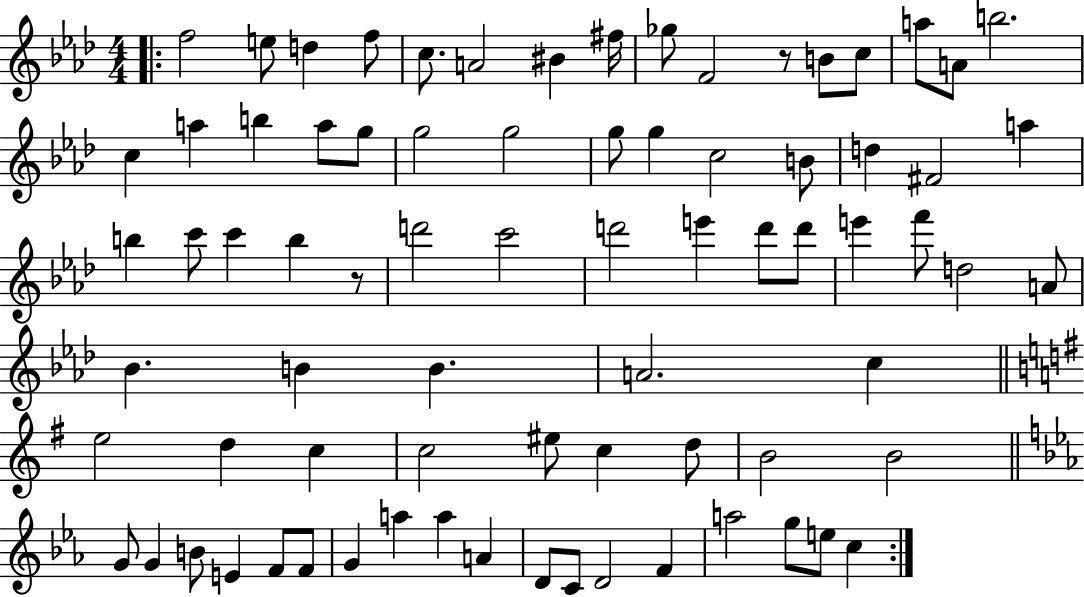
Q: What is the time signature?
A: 4/4